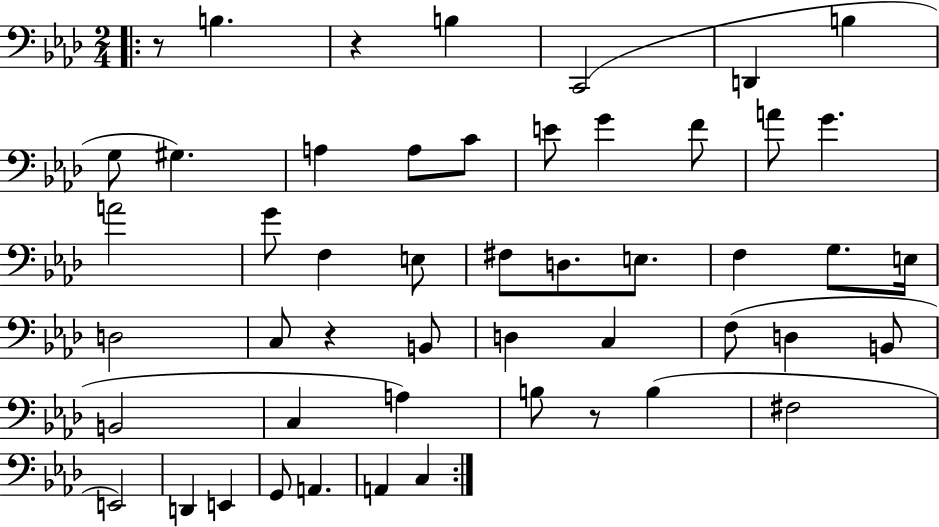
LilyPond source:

{
  \clef bass
  \numericTimeSignature
  \time 2/4
  \key aes \major
  \repeat volta 2 { \bar ".|:" r8 b4. | r4 b4 | c,2( | d,4 b4 | \break g8 gis4.) | a4 a8 c'8 | e'8 g'4 f'8 | a'8 g'4. | \break a'2 | g'8 f4 e8 | fis8 d8. e8. | f4 g8. e16 | \break d2 | c8 r4 b,8 | d4 c4 | f8( d4 b,8 | \break b,2 | c4 a4) | b8 r8 b4( | fis2 | \break e,2) | d,4 e,4 | g,8 a,4. | a,4 c4 | \break }
}